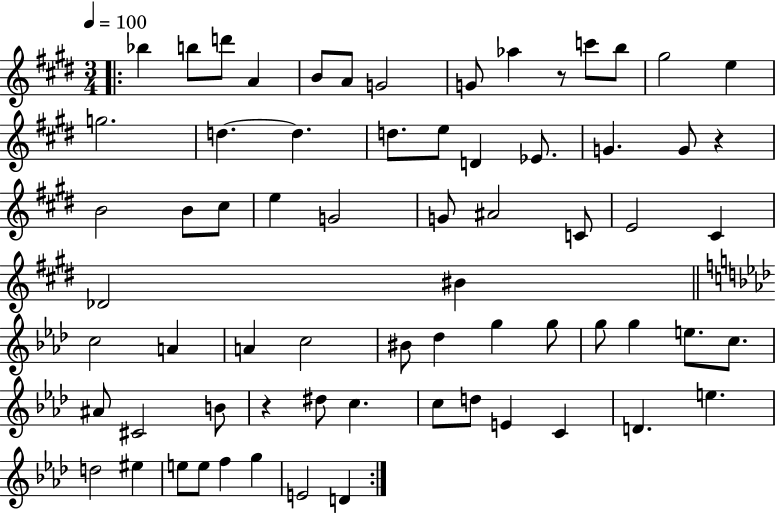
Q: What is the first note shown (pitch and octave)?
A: Bb5